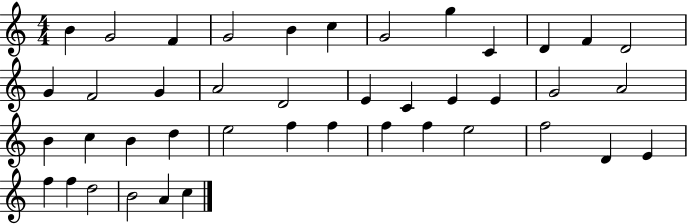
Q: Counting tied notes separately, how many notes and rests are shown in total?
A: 42